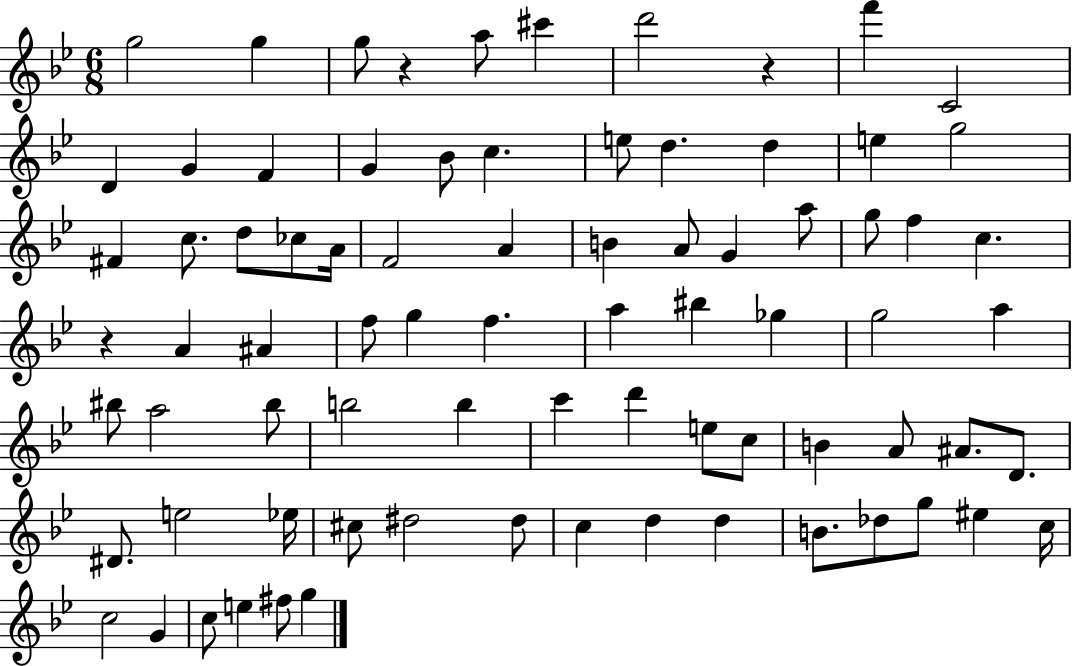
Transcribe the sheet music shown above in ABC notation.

X:1
T:
M:6/8
L:1/8
K:Bb
g4 g2 | g z2 a ^c'2 | d'4 z2 | f'2 C4 |
D2 G2 F2 | G2 B c3 | =e d3 d2 | =e2 g4 |
^F2 c3/2 d _c A/2 | F4 A2 | =B2 A G2 a | g f2 c3 |
z2 A2 ^A2 | f g2 f3 | a2 ^b2 _g2 | g4 a2 |
^b a4 ^b | =b4 =b2 | c'2 d'2 =e c | =B2 A ^A3/2 D3/2 |
^D3/2 =e4 _e/2 | ^c ^d4 ^d | c2 d2 d2 | =B3/2 _d g ^e2 c/2 |
c4 G2 | c =e2 ^f g2 |]